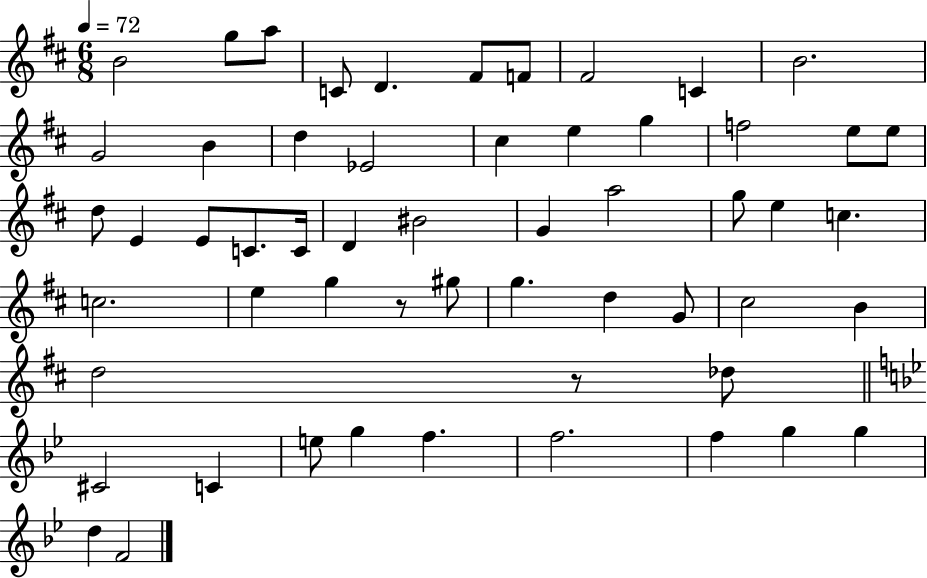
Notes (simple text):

B4/h G5/e A5/e C4/e D4/q. F#4/e F4/e F#4/h C4/q B4/h. G4/h B4/q D5/q Eb4/h C#5/q E5/q G5/q F5/h E5/e E5/e D5/e E4/q E4/e C4/e. C4/s D4/q B#4/h G4/q A5/h G5/e E5/q C5/q. C5/h. E5/q G5/q R/e G#5/e G5/q. D5/q G4/e C#5/h B4/q D5/h R/e Db5/e C#4/h C4/q E5/e G5/q F5/q. F5/h. F5/q G5/q G5/q D5/q F4/h